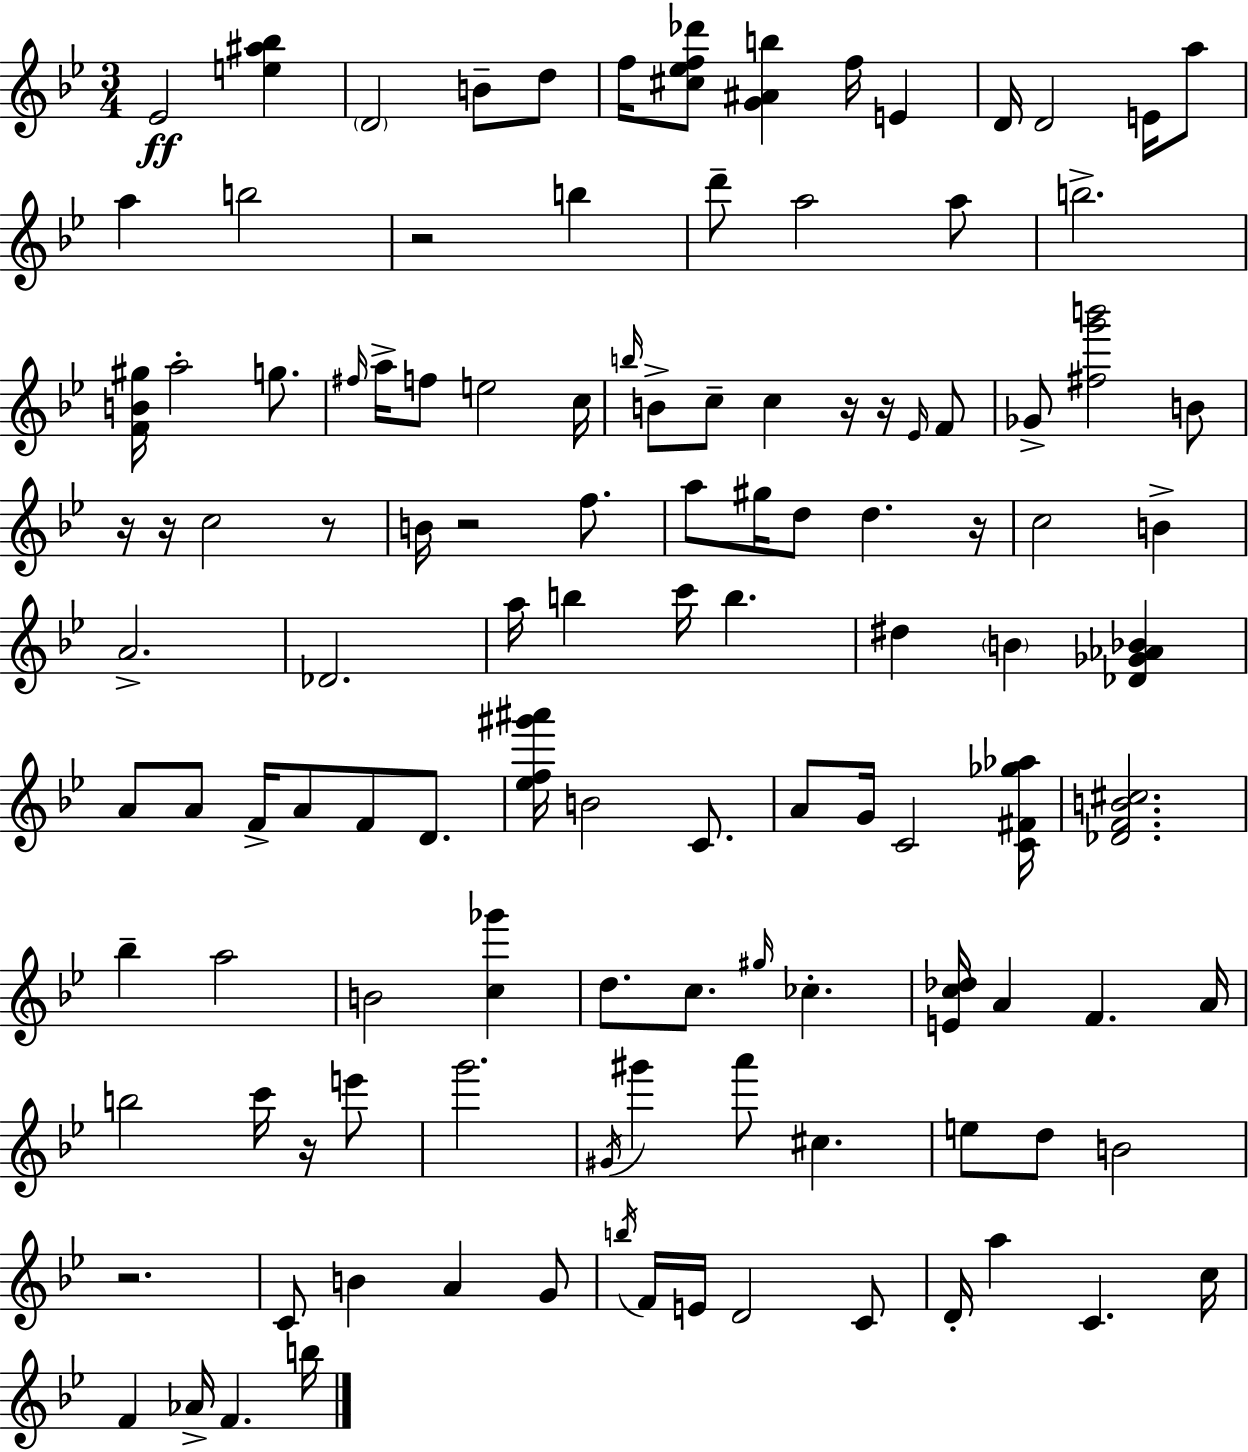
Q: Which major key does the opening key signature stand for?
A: Bb major